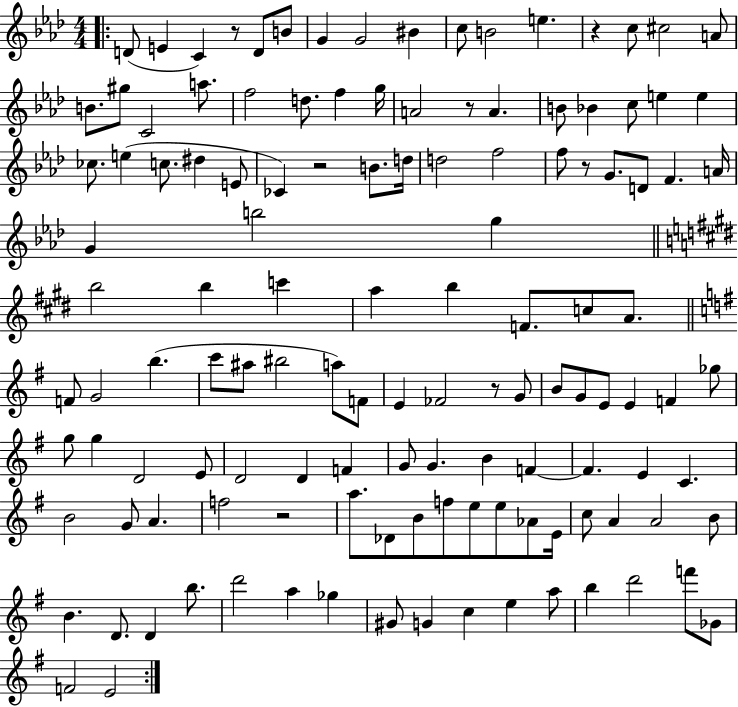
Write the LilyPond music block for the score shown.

{
  \clef treble
  \numericTimeSignature
  \time 4/4
  \key aes \major
  \repeat volta 2 { \bar ".|:" d'8( e'4 c'4) r8 d'8 b'8 | g'4 g'2 bis'4 | c''8 b'2 e''4. | r4 c''8 cis''2 a'8 | \break b'8. gis''8 c'2 a''8. | f''2 d''8. f''4 g''16 | a'2 r8 a'4. | b'8 bes'4 c''8 e''4 e''4 | \break ces''8. e''4( c''8. dis''4 e'8 | ces'4) r2 b'8. d''16 | d''2 f''2 | f''8 r8 g'8. d'8 f'4. a'16 | \break g'4 b''2 g''4 | \bar "||" \break \key e \major b''2 b''4 c'''4 | a''4 b''4 f'8. c''8 a'8. | \bar "||" \break \key g \major f'8 g'2 b''4.( | c'''8 ais''8 bis''2 a''8) f'8 | e'4 fes'2 r8 g'8 | b'8 g'8 e'8 e'4 f'4 ges''8 | \break g''8 g''4 d'2 e'8 | d'2 d'4 f'4 | g'8 g'4. b'4 f'4~ | f'4. e'4 c'4. | \break b'2 g'8 a'4. | f''2 r2 | a''8. des'8 b'8 f''8 e''8 e''8 aes'8 e'16 | c''8 a'4 a'2 b'8 | \break b'4. d'8. d'4 b''8. | d'''2 a''4 ges''4 | gis'8 g'4 c''4 e''4 a''8 | b''4 d'''2 f'''8 ges'8 | \break f'2 e'2 | }
}